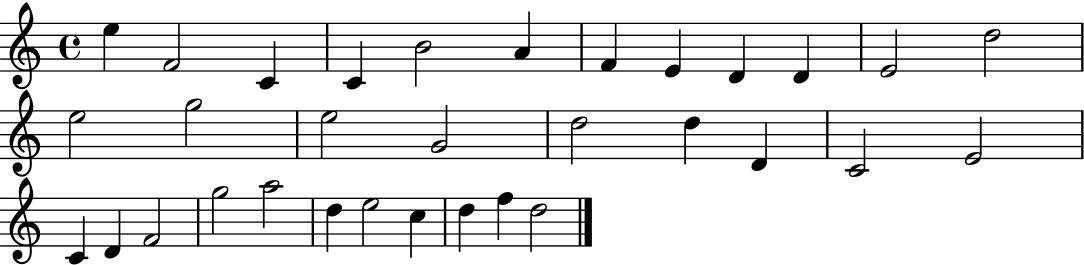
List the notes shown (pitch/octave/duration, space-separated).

E5/q F4/h C4/q C4/q B4/h A4/q F4/q E4/q D4/q D4/q E4/h D5/h E5/h G5/h E5/h G4/h D5/h D5/q D4/q C4/h E4/h C4/q D4/q F4/h G5/h A5/h D5/q E5/h C5/q D5/q F5/q D5/h